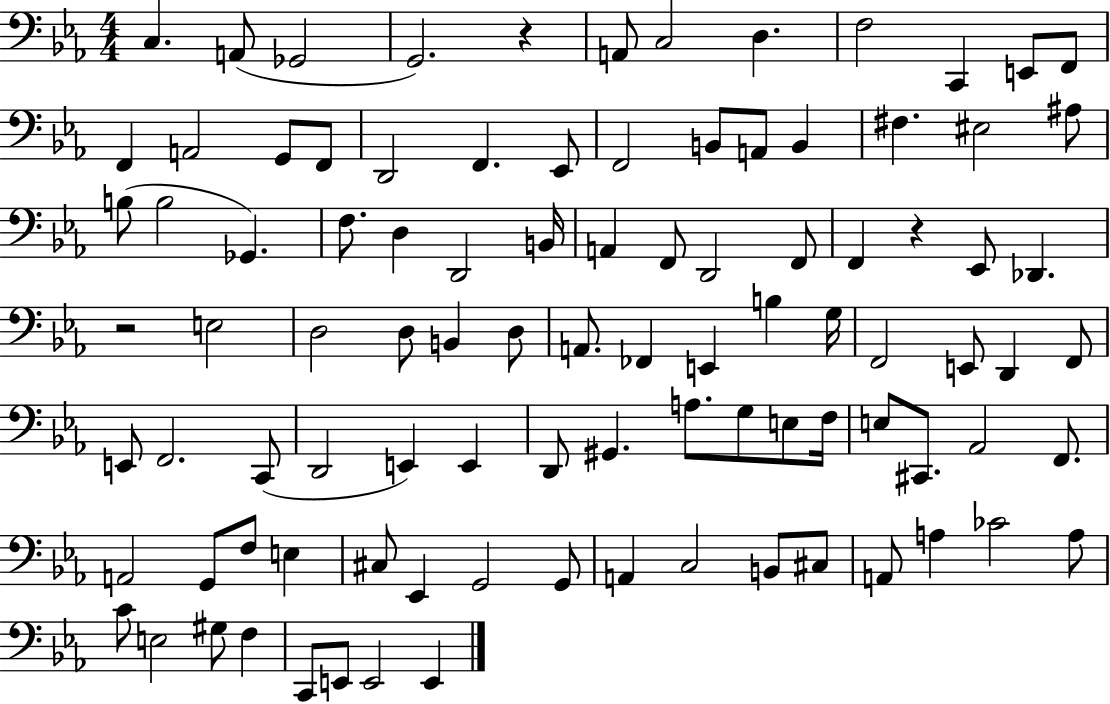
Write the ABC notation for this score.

X:1
T:
M:4/4
L:1/8
K:Eb clef=bass
C,3 (=A,, _G,,4 | G,,6) z2 | =A,, C,4 D,3 | F,4 C,,2 =E,, F,, |
F,,2 =A,,4 G,, F,, | D,,4 F,,3 E,, | F,,4 =B,, =A,, =B,,2 | ^F,3 ^E,4 ^A, |
(=B, =B,4 _G,,3) | F,3/2 D,2 D,,4 =B,,/2 | =A,,2 F,, D,,4 F,, | F,,2 z2 E,, _D,,3 |
z4 =E,4 | D,4 D, =B,,2 D, | =A,,3/2 _F,,2 =E,,2 =B,2 G,/2 | F,,4 =E,, D,,2 F,, |
=E,, F,,6 (C,, | D,,4 =E,,2) =E,,2 | D,, ^G,,3 =A,3/2 =G, =E, F,/2 | =E, ^C,,3/2 A,,4 F,,3/2 |
=A,,4 G,, F, =E,2 | ^C, E,,2 G,,4 G,, | =A,,2 C,4 =B,, ^C, | =A,, =A,2 _C4 =A, |
C =E,4 ^G, F,2 | C,, =E,, =E,,4 =E,,2 |]